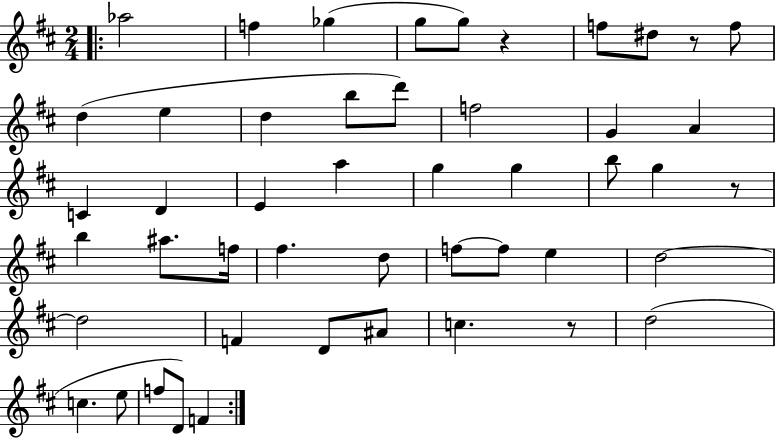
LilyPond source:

{
  \clef treble
  \numericTimeSignature
  \time 2/4
  \key d \major
  \repeat volta 2 { \bar ".|:" aes''2 | f''4 ges''4( | g''8 g''8) r4 | f''8 dis''8 r8 f''8 | \break d''4( e''4 | d''4 b''8 d'''8) | f''2 | g'4 a'4 | \break c'4 d'4 | e'4 a''4 | g''4 g''4 | b''8 g''4 r8 | \break b''4 ais''8. f''16 | fis''4. d''8 | f''8~ f''8 e''4 | d''2~ | \break d''2 | f'4 d'8 ais'8 | c''4. r8 | d''2( | \break c''4. e''8 | f''8 d'8) f'4 | }
}